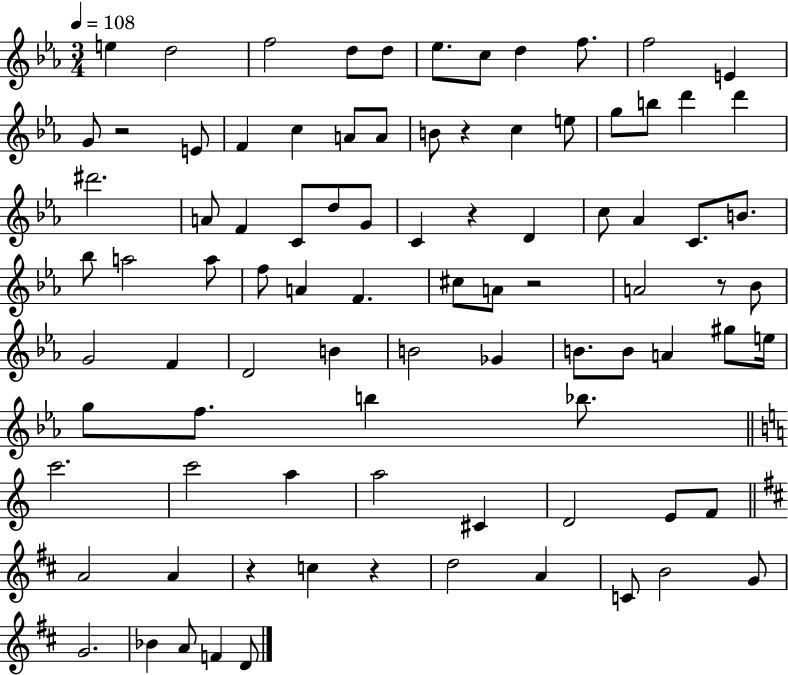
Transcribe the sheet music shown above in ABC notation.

X:1
T:
M:3/4
L:1/8
Q:1/4=108
K:Eb
=e2 d4 | f4 d d | e3/2 c d2 f3/2 | f4 =E2 |
G z4 =E | F2 c2 =A =A | =B z2 c2 =e | g =b d'2 d'2 |
^d'6 | =A F2 C d G | C2 z2 D2 | c A2 C3/2 =B3/2 |
b =a4 =a | f =A2 F3 | ^c =A z4 | =A4 z B |
G4 F2 | D4 =B2 | =B4 _G2 | =B3/2 =B =A2 ^g =e/2 |
g f3/2 =b2 _b3/2 ||
K:Am
c'6 | c'4 a2 | a4 ^C2 | D4 E F ||
K:Bm
A4 A2 | z2 =c2 z2 | d4 A2 | =C B4 G |
G6 | _B2 A =F2 D |]